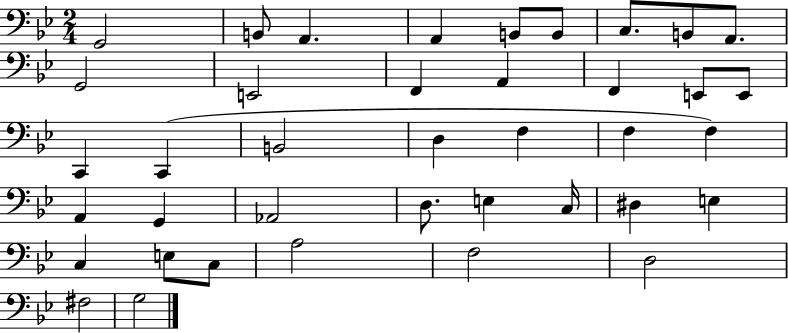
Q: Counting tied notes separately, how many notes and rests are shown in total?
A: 39